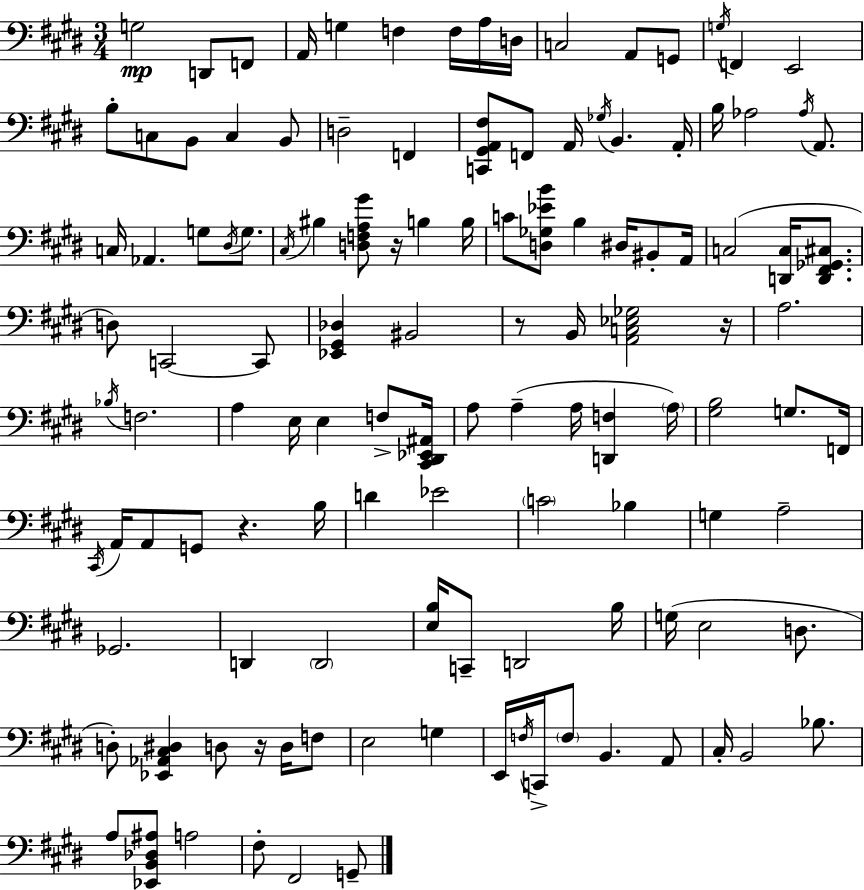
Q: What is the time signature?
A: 3/4